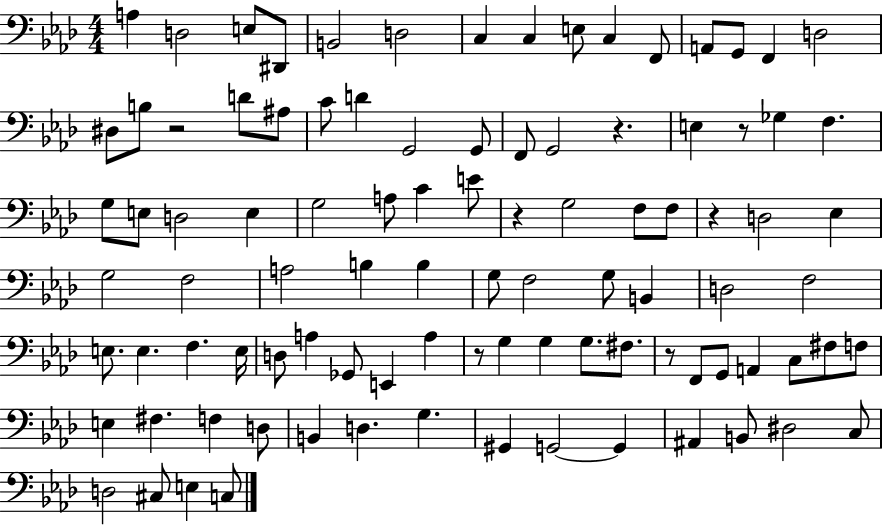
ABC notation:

X:1
T:
M:4/4
L:1/8
K:Ab clef=bass
=A,2 =D,4 =E, ^D,, | =B,,4 =D,4 | C,2 C,2 =E, C,2 F,, | =A,, G,, F,,2 =D,4 |
^D, =B, z4 =D ^A, | C =D2 G,,4 G,, | F,, G,,4 z3 | =E,2 z _G,2 F,3 |
G, =E, =D,4 =E,2 | G,4 =A, C2 =E | z2 G,4 F, F, | z2 =D,4 E,2 |
G,4 F,4 | =A,4 =B,2 =B,2 | G, F,4 G, =B,,2 | =D,4 F,4 |
=E,3/2 =E,3 F,3 =E,/2 | =D, =A,2 _G,, =E,,2 =A,2 | z G,2 G,2 G,3/2 ^F,3/2 | z F,, G,, =A,,2 C, ^F, =F, |
=E,2 ^F,3 =F,2 =D, | =B,,2 =D,3 G,3 | ^G,,2 =G,,4- =G,,2 | ^A,,2 =B,, ^D,4 C, |
=D,4 ^C, =E,2 =C, |]